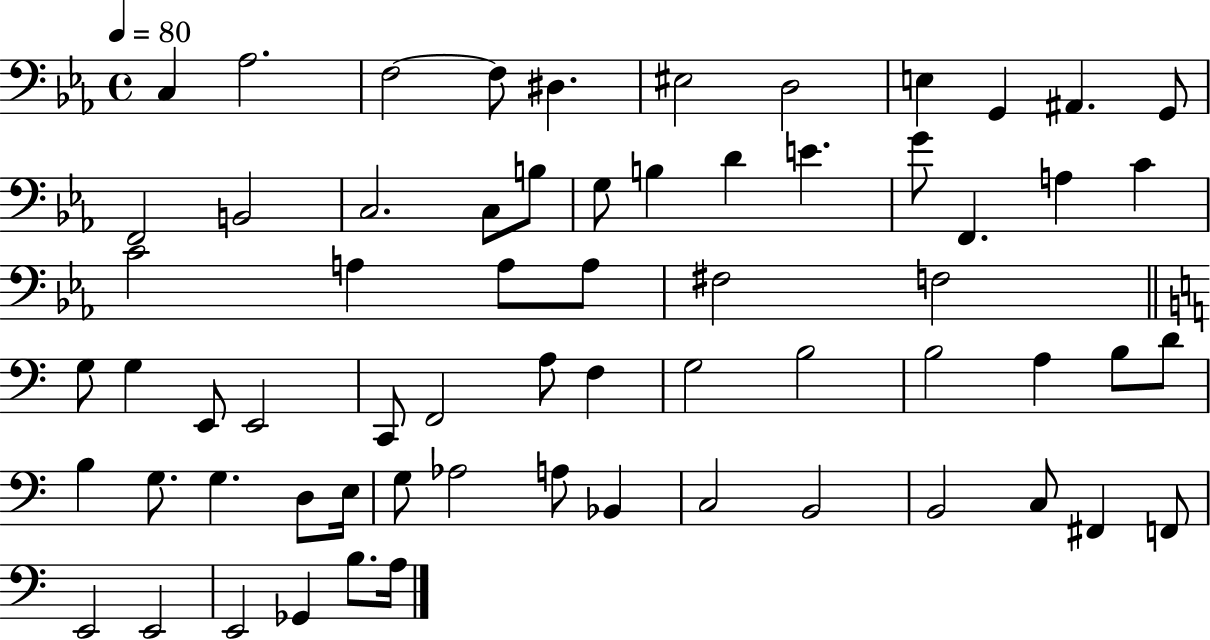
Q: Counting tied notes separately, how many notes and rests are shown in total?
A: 65